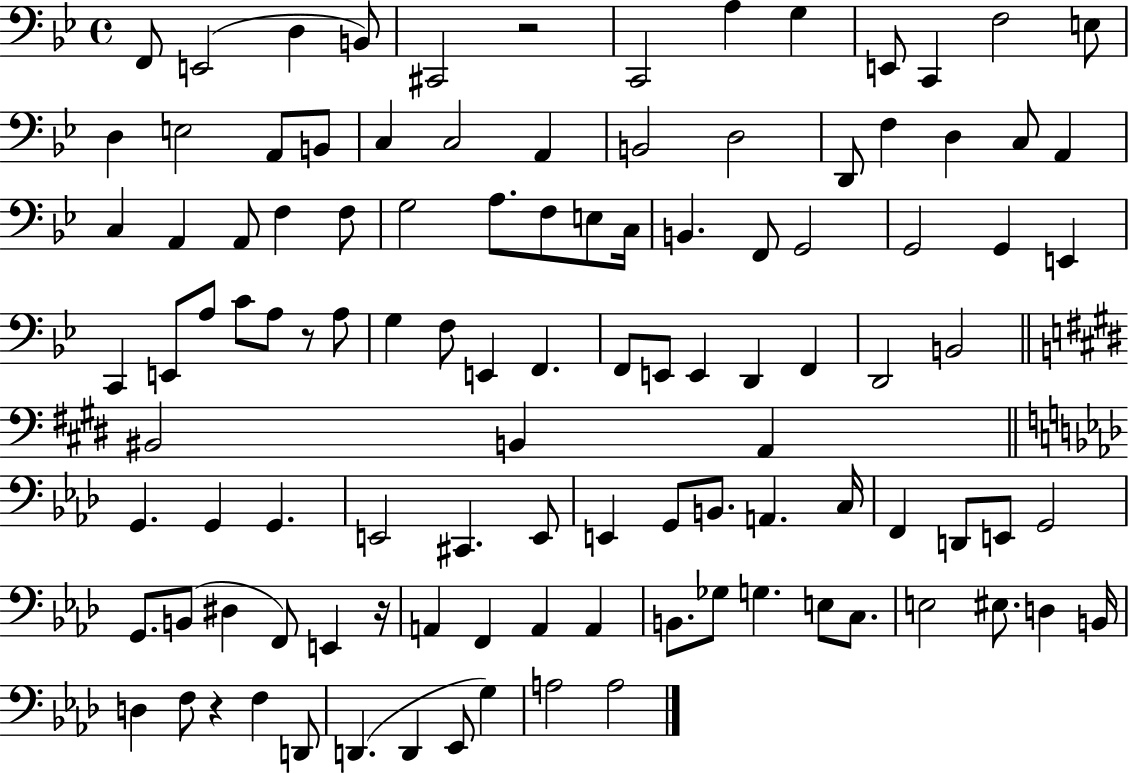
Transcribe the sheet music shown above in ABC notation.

X:1
T:
M:C
L:1/8
K:Bb clef=bass
F,, (=E,,4 D,2 =B,,) | ^C,,4 z4 | C,,4 A,2 G,2 | =E,, C,,2 F,4 =E, |
D,2 =E,4 A,, =B,, | C,2 C,4 A,,2 | =B,,4 D,4 | D,, F,2 D,2 C, A,,2 |
C,2 A,,2 A,, F,2 F, | G,4 A,3/2 F, =E, C,/2 | =B,,3 F,, G,,4 | G,,4 G,,2 =E,,2 |
C,,2 =E,, A, C A, z A, | G,2 F, =E,,2 F,,3 | F,, =E,, =E,,2 D,,2 F,,2 | D,,4 =B,,4 ||
K:E clef=bass
^B,,4 =B,,2 A,,2 ||
K:Ab clef=bass
G,,3 G,,2 G,,3 | =E,,4 ^C,,3 =E,, | =E,,2 G,, =B,,3/2 =A,,3 C,/2 | F,,2 =D,, =E,, G,,4 |
G,,3/2 (=B,, ^D,2 F,,) =E,,2 z/2 | =A,,2 F,,2 =A,,2 =A,,2 | =B,,3/2 _G, =G,3 =E, C,3/2 | =E,4 ^E,3/2 =D,2 =B,,/2 |
=D,2 F, z2 F,2 =D,, | (=D,,3 =D,,2 E,, G,2) | =A,4 =A,4 |]